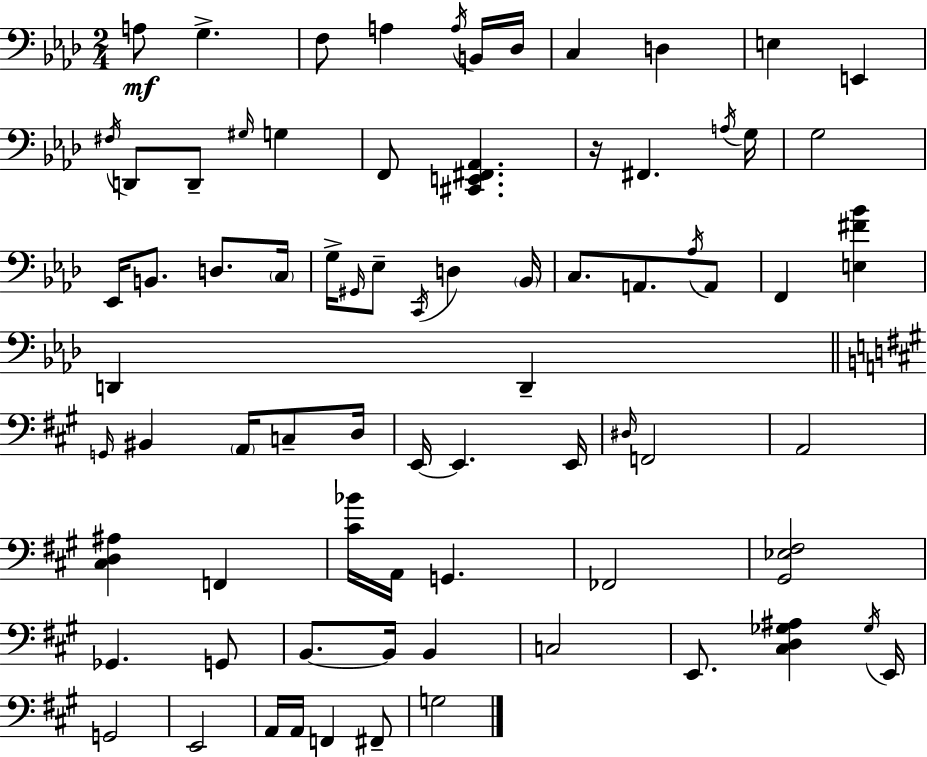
{
  \clef bass
  \numericTimeSignature
  \time 2/4
  \key f \minor
  a8\mf g4.-> | f8 a4 \acciaccatura { a16 } b,16 des16 | c4 d4 | e4 e,4 | \break \acciaccatura { fis16 } d,8 d,8-- \grace { gis16 } g4 | f,8 <cis, e, fis, aes,>4. | r16 fis,4. \acciaccatura { a16 } g16 | g2 | \break ees,16 b,8. d8. \parenthesize c16 | g16-> \grace { gis,16 } ees8-- \acciaccatura { c,16 } d4 \parenthesize bes,16 | c8. a,8. \acciaccatura { aes16 } a,8 | f,4 <e fis' bes'>4 | \break d,4 d,4-- | \bar "||" \break \key a \major \grace { g,16 } bis,4 \parenthesize a,16 c8-- d16 | e,16~ e,4. e,16 | \grace { dis16 } f,2 | a,2 | \break <cis d ais>4 f,4 | <cis' bes'>16 a,16 g,4. | fes,2 | <gis, ees fis>2 | \break ges,4. g,8 | b,8.~ b,16 b,4 | c2 | e,8. <cis d ges ais>4 \acciaccatura { ges16 } e,16 | \break g,2 | e,2 | a,16 a,16 f,4 fis,8-- | g2 | \break \bar "|."
}